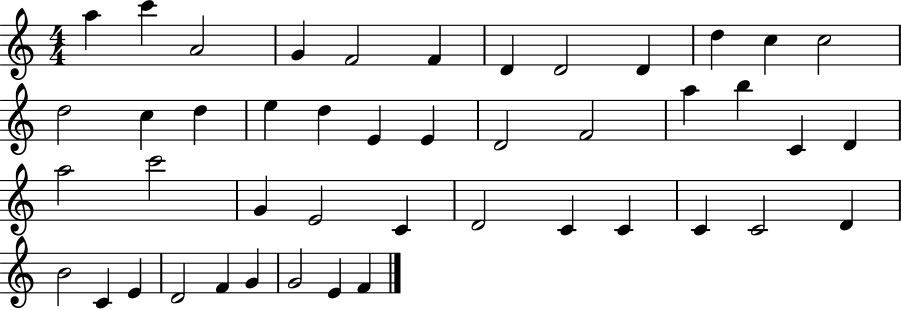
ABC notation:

X:1
T:
M:4/4
L:1/8
K:C
a2 c'2 A4 | G2 F4 F2 | D2 D4 D2 | d2 c2 c4 |
d4 c2 d2 | e2 d2 E2 E2 | D4 F4 | a2 b2 C2 D2 |
a4 c'4 | G2 E4 C2 | D4 C2 C2 | C2 C4 D2 |
B4 C2 E2 | D4 F2 G2 | G4 E2 F2 |]